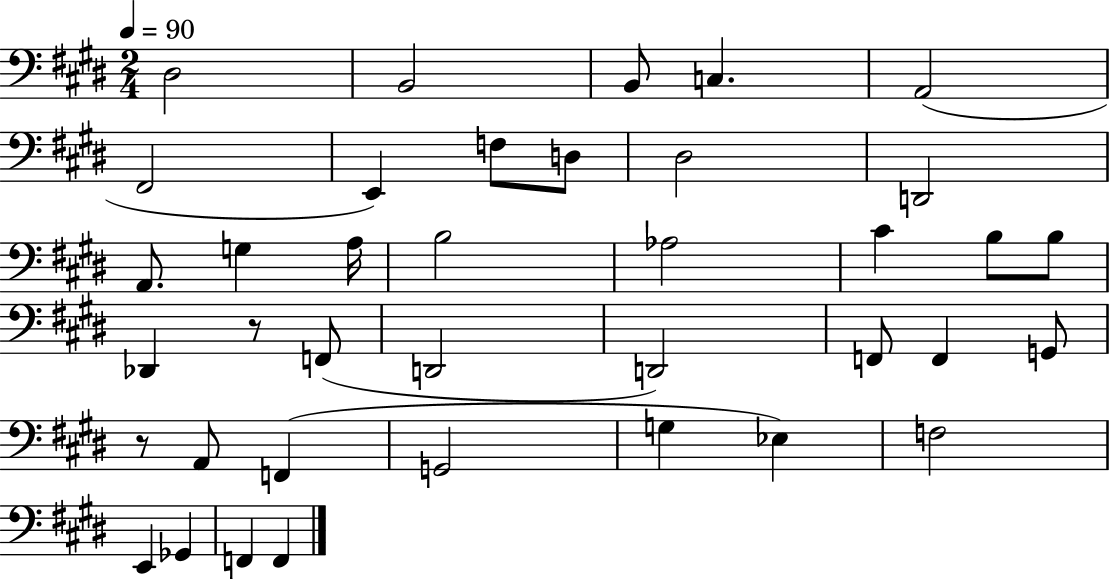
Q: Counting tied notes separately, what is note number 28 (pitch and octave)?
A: F2